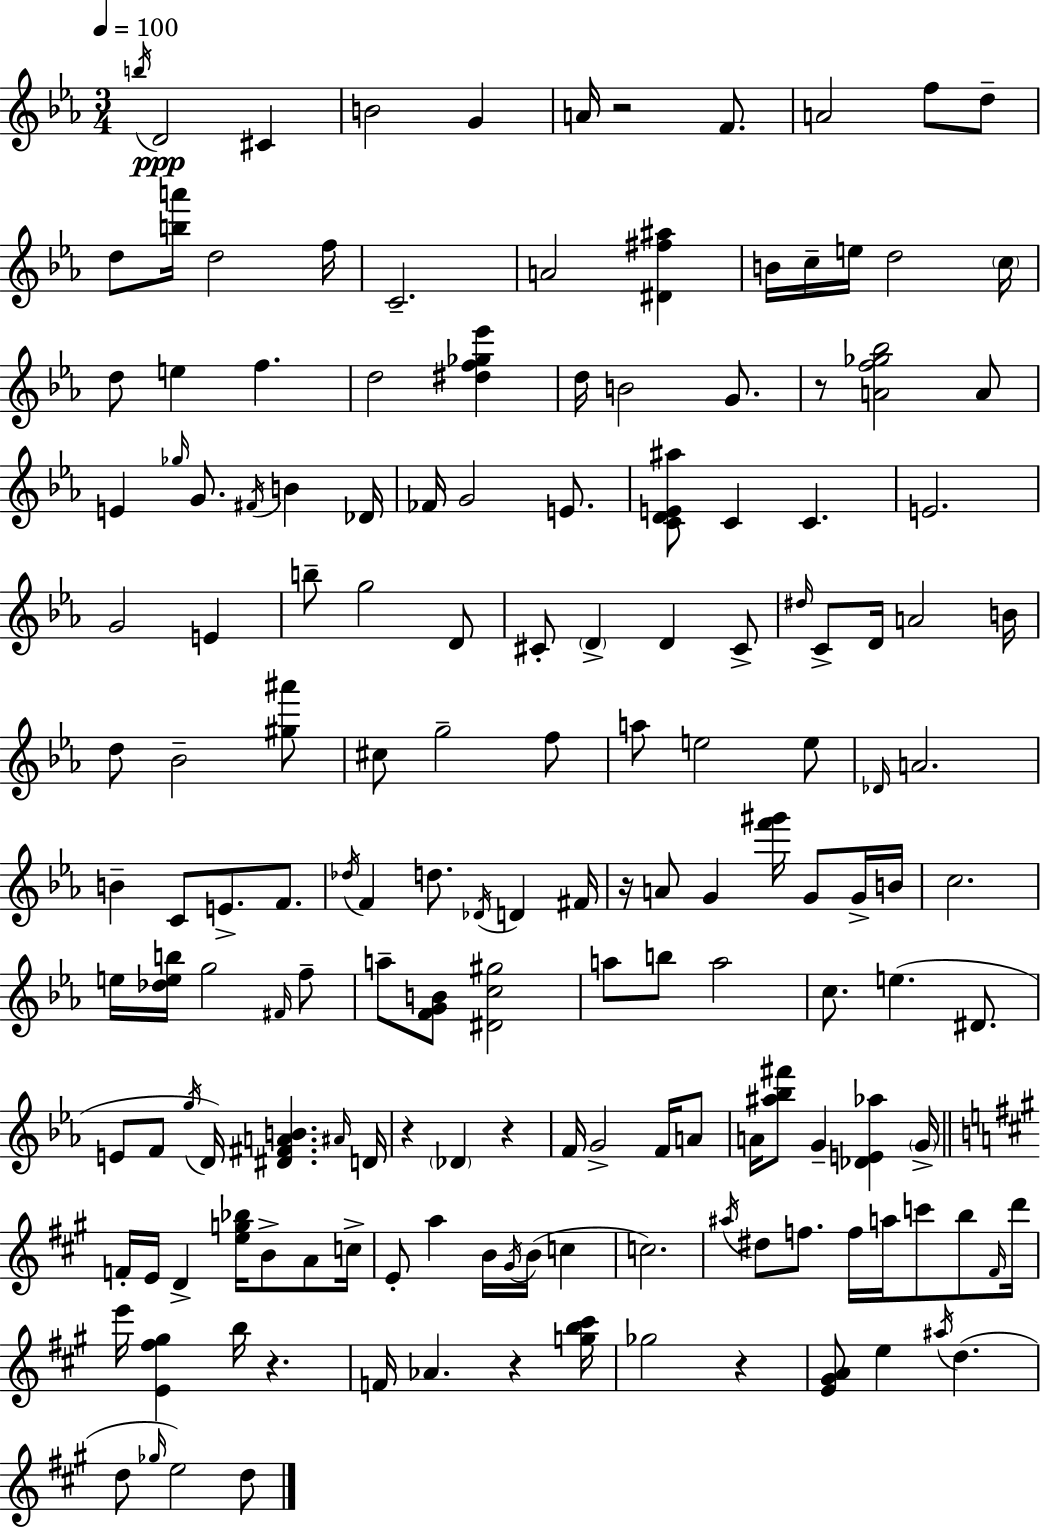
{B5/s} D4/h C#4/q B4/h G4/q A4/s R/h F4/e. A4/h F5/e D5/e D5/e [B5,A6]/s D5/h F5/s C4/h. A4/h [D#4,F#5,A#5]/q B4/s C5/s E5/s D5/h C5/s D5/e E5/q F5/q. D5/h [D#5,F5,Gb5,Eb6]/q D5/s B4/h G4/e. R/e [A4,F5,Gb5,Bb5]/h A4/e E4/q {Gb5/s} G4/e. {F#4/s} B4/q Db4/s Fb4/s G4/h E4/e. [C4,D4,E4,A#5]/e C4/q C4/q. E4/h. G4/h E4/q B5/e G5/h D4/e C#4/e D4/q D4/q C#4/e {D#5/s} C4/e D4/s A4/h B4/s D5/e Bb4/h [G#5,A#6]/e C#5/e G5/h F5/e A5/e E5/h E5/e {Db4/s} A4/h. B4/q C4/e E4/e. F4/e. {Db5/s} F4/q D5/e. {Db4/s} D4/q F#4/s R/s A4/e G4/q [F6,G#6]/s G4/e G4/s B4/s C5/h. E5/s [Db5,E5,B5]/s G5/h {F#4/s} F5/e A5/e [F4,G4,B4]/e [D#4,C5,G#5]/h A5/e B5/e A5/h C5/e. E5/q. D#4/e. E4/e F4/e {G5/s} D4/s [D#4,F#4,A4,B4]/q. {A#4/s} D4/s R/q Db4/q R/q F4/s G4/h F4/s A4/e A4/s [A#5,Bb5,F#6]/e G4/q [Db4,E4,Ab5]/q G4/s F4/s E4/s D4/q [E5,G5,Bb5]/s B4/e A4/e C5/s E4/e A5/q B4/s {G#4/s} B4/s C5/q C5/h. {A#5/s} D#5/e F5/e. F5/s A5/s C6/e B5/e {F#4/s} D6/s E6/s [E4,F#5,G#5]/q B5/s R/q. F4/s Ab4/q. R/q [G5,B5,C#6]/s Gb5/h R/q [E4,G#4,A4]/e E5/q {A#5/s} D5/q. D5/e {Gb5/s} E5/h D5/e